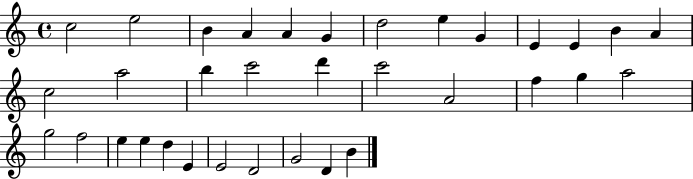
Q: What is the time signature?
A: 4/4